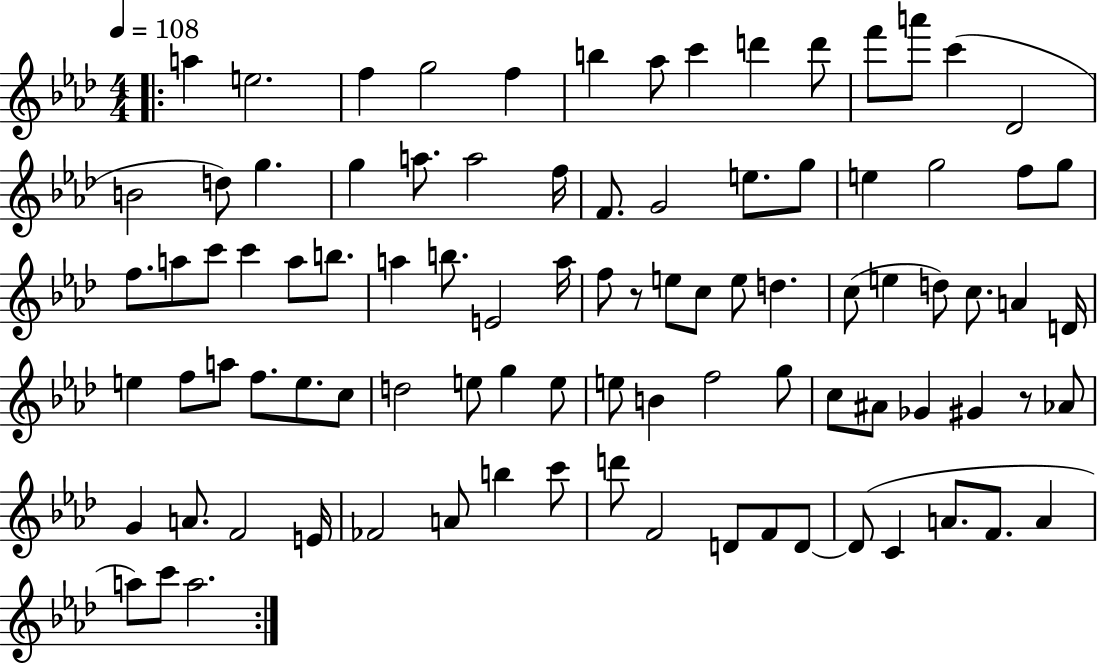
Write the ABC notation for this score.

X:1
T:
M:4/4
L:1/8
Q:1/4=108
K:Ab
|: =a2 =e6 | f2 g4 f2 | =b2 a c'2 =d'2 =d' | f' =a' (c'2 D4 |
=B4 =d) g3 | g2 =a3/2 =a4 f/2 | F3/2 G4 =e3/2 g | =e2 g4 f g |
f3/2 =a c' c'2 =a =b3/2 | =a2 =b3/2 =E4 =a/2 | f z =e c =e =d3 | (c =e2 =d) c3/2 =A2 =D/2 |
=e2 f =a f3/2 =e3/2 c | =d4 =e g2 =e | =e =B2 f4 g | c ^A _G2 ^G2 z _A |
G2 =A3/2 F4 =E/2 | _F4 =A =b2 c' | =d' F4 =D F =D- | (=D C2 =A3/2 F3/2 =A2 |
=a) c' =a6 :|